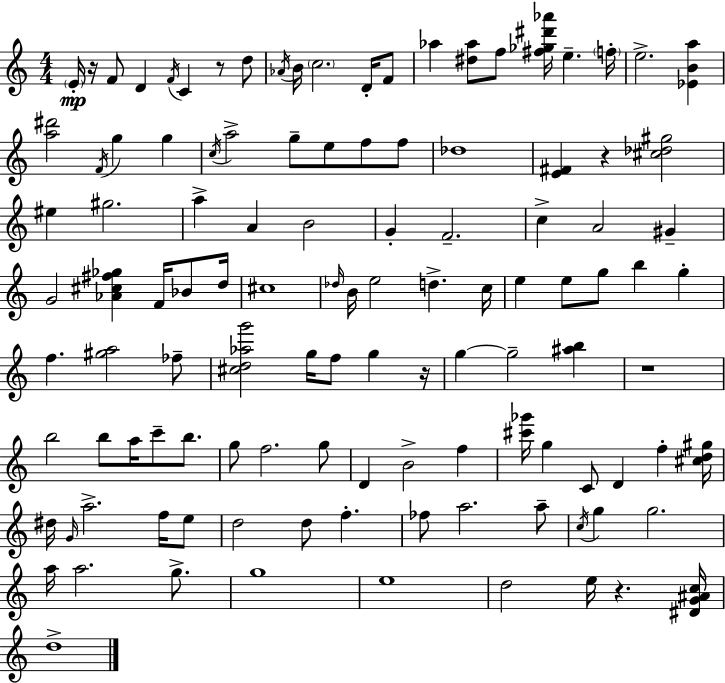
X:1
T:
M:4/4
L:1/8
K:C
!mp!.E/2 z/2 F D2 {/F/2} C2 z d | {/_A/2} B/2 c6 .D/2 F | _a2 [^d_a] f [^f_g^d'_a']/2 !tenuto!e3 .=f/2 | !accent!e6 [_EBa]2 |
[a^d']4 {/F/2} g2 g2 | {/c/2} !accent!a4 !tenuto!g e f f | _d8 | [E^F]2 z2 [^c_d^g]4 |
^e2 ^g6 | !accent!a2 A2 B4 | .G2 !tenuto!F6 | !accent!c2 A4 !tenuto!^G2 |
G4 [_A^c^f_g]2 =F/2 _B d/2 | ^c8 | {_d/2} B/2 e4 !accent!=d3 c/2 | e2 e g b2 .g2 |
f3 [^ga]4 !tenuto!_f | [^cd_ag']4 g/2 f g2 z/2 | g2- !tenuto!g4 [^ab]2 | z8 |
b4 b a/2 !tenuto!c' b3/2 | g f6 g | D2 !accent!B4 f2 | [^c'_g']/2 =g2 =C D2 .f2 [^cd^g]/2 |
^d/2 {G/2} !accent!a6 f/2 e | d4 d .f3 | _f a6 !tenuto!a | {/c/2} g2 g6 |
a/2 a6 !accent!g3/2 | g8 | e8 | d4 e/2 z3 [^DG^Ac]/2 |
!accent!d8 |]